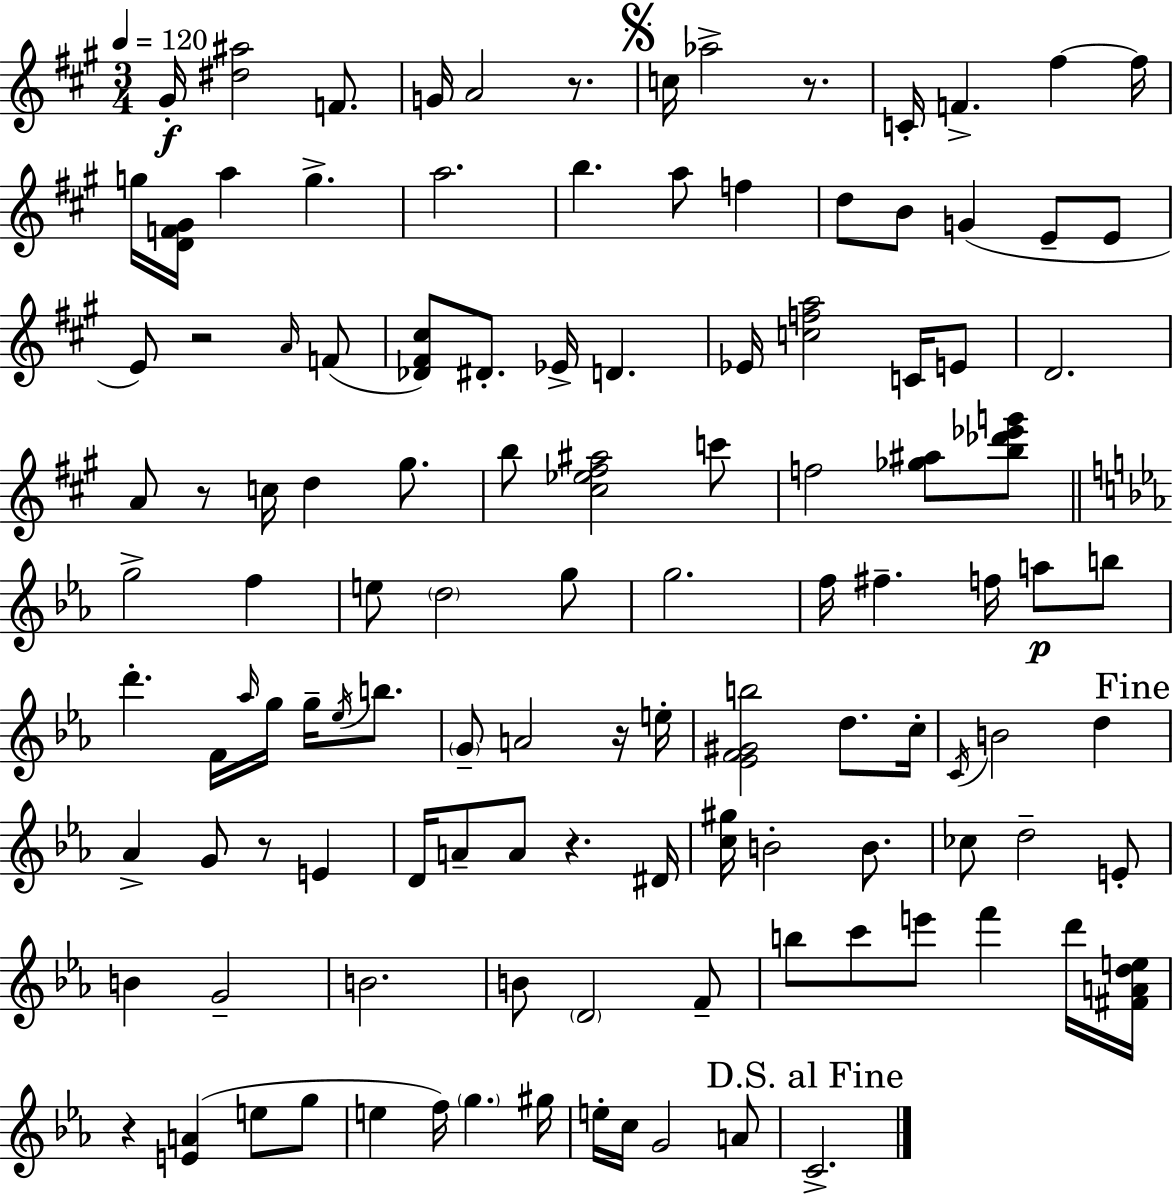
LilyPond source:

{
  \clef treble
  \numericTimeSignature
  \time 3/4
  \key a \major
  \tempo 4 = 120
  gis'16-.\f <dis'' ais''>2 f'8. | g'16 a'2 r8. | \mark \markup { \musicglyph "scripts.segno" } c''16 aes''2-> r8. | c'16-. f'4.-> fis''4~ fis''16 | \break g''16 <d' f' gis'>16 a''4 g''4.-> | a''2. | b''4. a''8 f''4 | d''8 b'8 g'4( e'8-- e'8 | \break e'8) r2 \grace { a'16 }( f'8 | <des' fis' cis''>8) dis'8.-. ees'16-> d'4. | ees'16 <c'' f'' a''>2 c'16 e'8 | d'2. | \break a'8 r8 c''16 d''4 gis''8. | b''8 <cis'' ees'' fis'' ais''>2 c'''8 | f''2 <ges'' ais''>8 <b'' des''' ees''' g'''>8 | \bar "||" \break \key ees \major g''2-> f''4 | e''8 \parenthesize d''2 g''8 | g''2. | f''16 fis''4.-- f''16 a''8\p b''8 | \break d'''4.-. f'16 \grace { aes''16 } g''16 g''16-- \acciaccatura { ees''16 } b''8. | \parenthesize g'8-- a'2 r16 e''16-. | <ees' f' gis' b''>2 d''8. c''16-. | \acciaccatura { c'16 } b'2 d''4 | \break \once \override Score.RehearsalMark.break-visibility = #begin-of-line-invisible \once \override Score.RehearsalMark.self-alignment-X = #RIGHT \mark "Fine" aes'4-> g'8 r8 e'4 | d'16 a'8-- a'8 r4. dis'16 | <c'' gis''>16 b'2-. b'8. | ces''8 d''2-- e'8-. | \break b'4 g'2-- | b'2. | b'8 \parenthesize d'2 f'8-- | b''8 c'''8 e'''8 f'''4 d'''16 <fis' a' d'' e''>16 | \break r4 <e' a'>4( e''8 g''8 | e''4 f''16) \parenthesize g''4. gis''16 | e''16-. c''16 g'2 a'8 | c'2.-> | \break \once \override Score.RehearsalMark.break-visibility = #begin-of-line-invisible \once \override Score.RehearsalMark.self-alignment-X = #RIGHT \mark "D.S. al Fine" \bar "|."
}